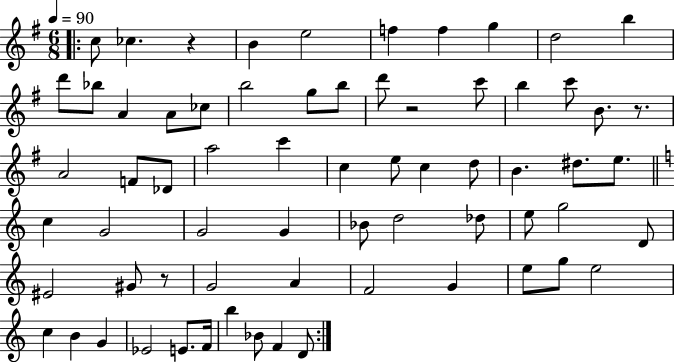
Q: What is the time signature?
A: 6/8